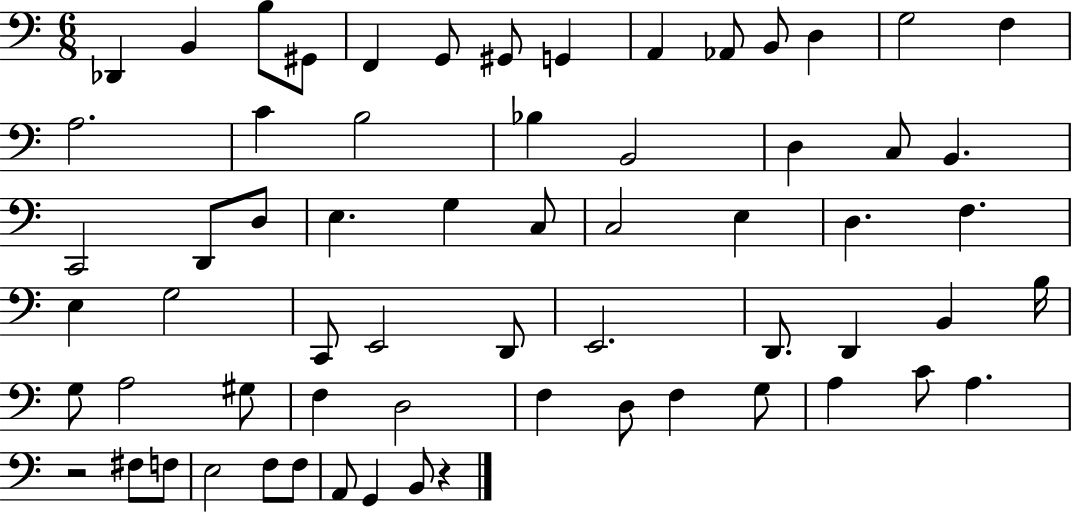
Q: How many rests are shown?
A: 2